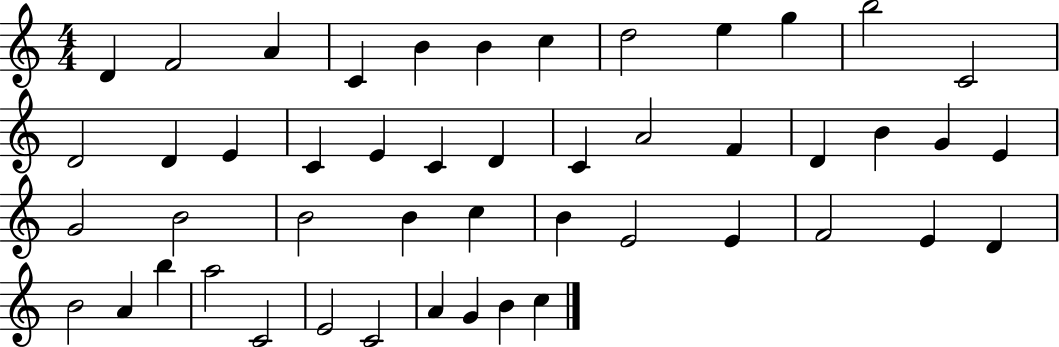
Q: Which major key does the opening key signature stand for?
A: C major